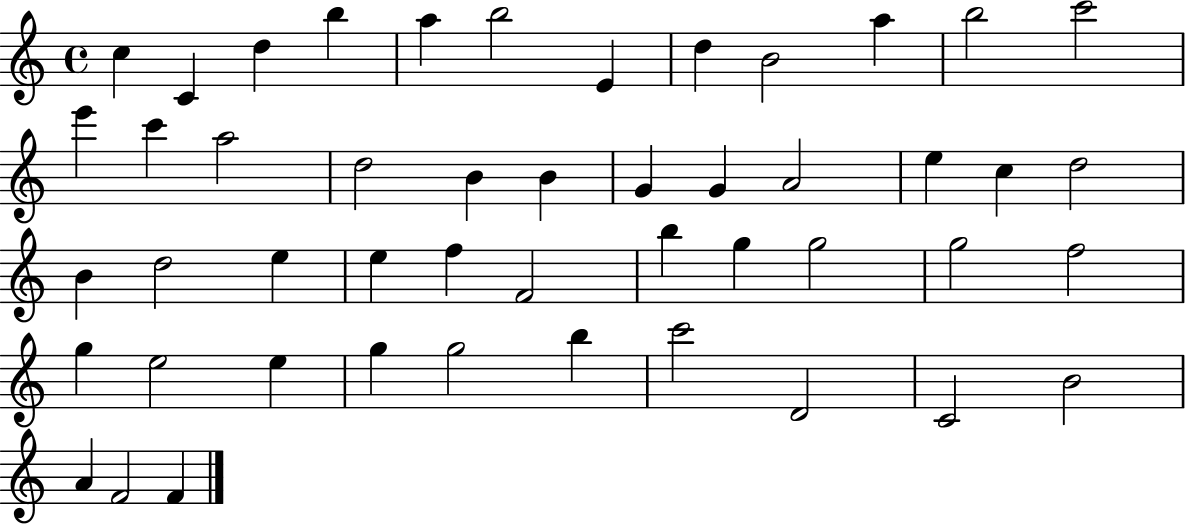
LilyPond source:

{
  \clef treble
  \time 4/4
  \defaultTimeSignature
  \key c \major
  c''4 c'4 d''4 b''4 | a''4 b''2 e'4 | d''4 b'2 a''4 | b''2 c'''2 | \break e'''4 c'''4 a''2 | d''2 b'4 b'4 | g'4 g'4 a'2 | e''4 c''4 d''2 | \break b'4 d''2 e''4 | e''4 f''4 f'2 | b''4 g''4 g''2 | g''2 f''2 | \break g''4 e''2 e''4 | g''4 g''2 b''4 | c'''2 d'2 | c'2 b'2 | \break a'4 f'2 f'4 | \bar "|."
}